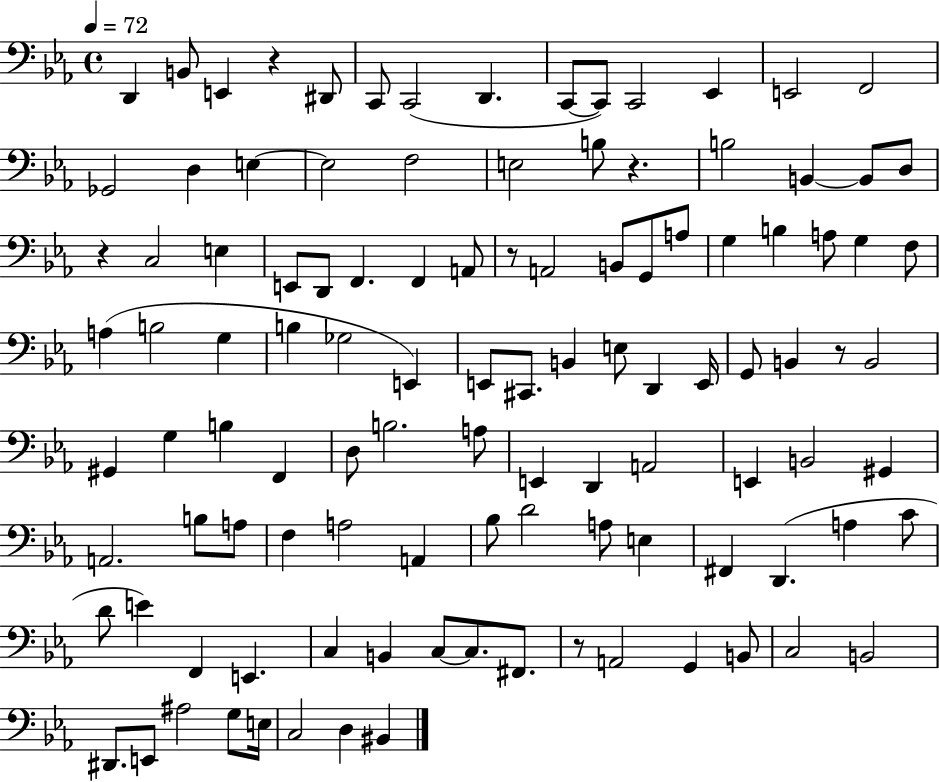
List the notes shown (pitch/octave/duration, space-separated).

D2/q B2/e E2/q R/q D#2/e C2/e C2/h D2/q. C2/e C2/e C2/h Eb2/q E2/h F2/h Gb2/h D3/q E3/q E3/h F3/h E3/h B3/e R/q. B3/h B2/q B2/e D3/e R/q C3/h E3/q E2/e D2/e F2/q. F2/q A2/e R/e A2/h B2/e G2/e A3/e G3/q B3/q A3/e G3/q F3/e A3/q B3/h G3/q B3/q Gb3/h E2/q E2/e C#2/e. B2/q E3/e D2/q E2/s G2/e B2/q R/e B2/h G#2/q G3/q B3/q F2/q D3/e B3/h. A3/e E2/q D2/q A2/h E2/q B2/h G#2/q A2/h. B3/e A3/e F3/q A3/h A2/q Bb3/e D4/h A3/e E3/q F#2/q D2/q. A3/q C4/e D4/e E4/q F2/q E2/q. C3/q B2/q C3/e C3/e. F#2/e. R/e A2/h G2/q B2/e C3/h B2/h D#2/e. E2/e A#3/h G3/e E3/s C3/h D3/q B#2/q